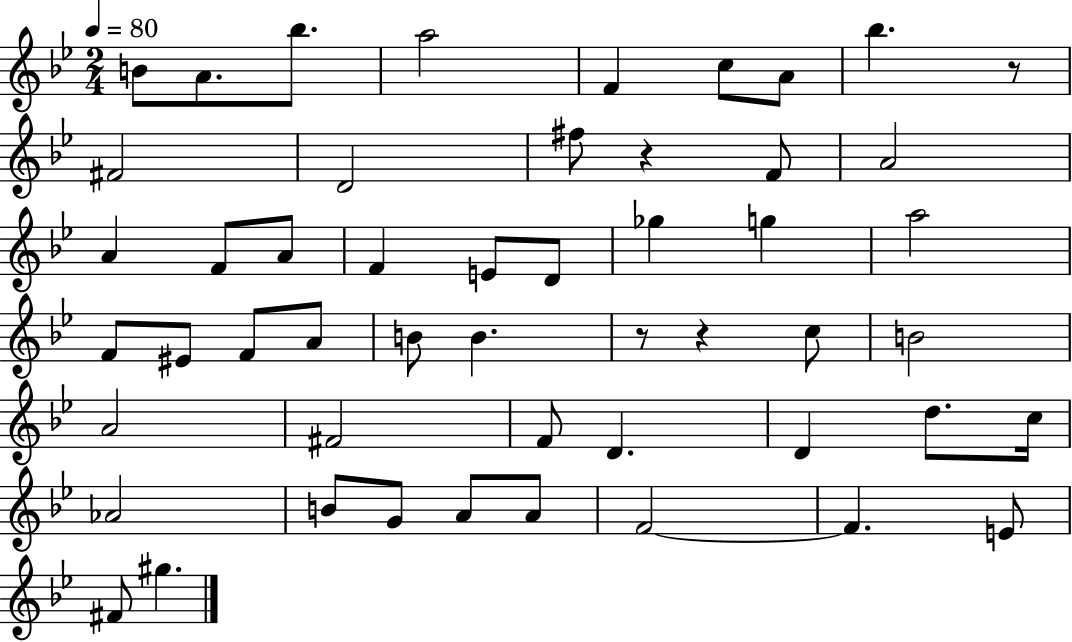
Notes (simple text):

B4/e A4/e. Bb5/e. A5/h F4/q C5/e A4/e Bb5/q. R/e F#4/h D4/h F#5/e R/q F4/e A4/h A4/q F4/e A4/e F4/q E4/e D4/e Gb5/q G5/q A5/h F4/e E#4/e F4/e A4/e B4/e B4/q. R/e R/q C5/e B4/h A4/h F#4/h F4/e D4/q. D4/q D5/e. C5/s Ab4/h B4/e G4/e A4/e A4/e F4/h F4/q. E4/e F#4/e G#5/q.